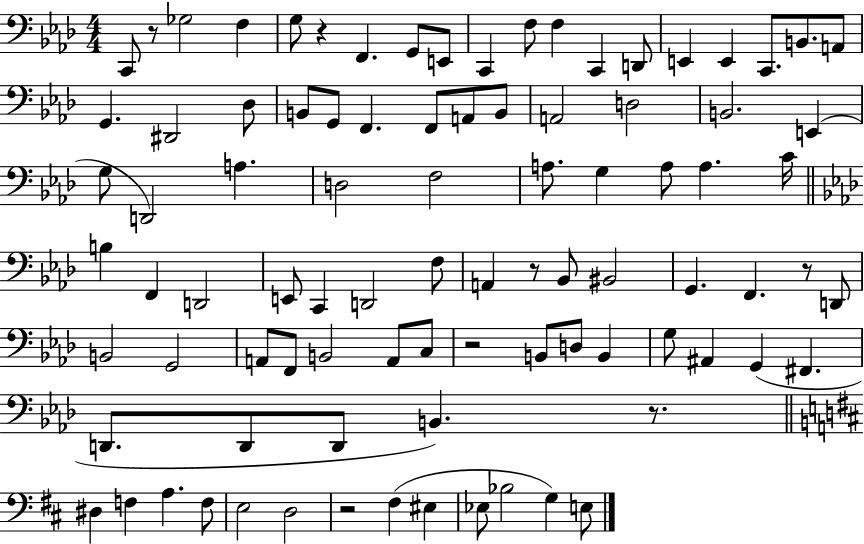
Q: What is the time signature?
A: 4/4